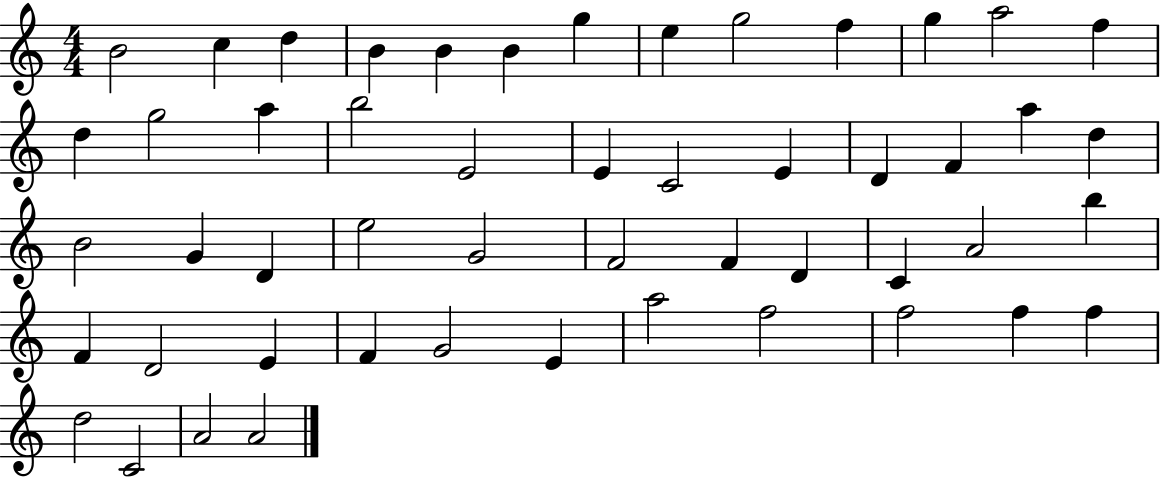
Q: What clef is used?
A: treble